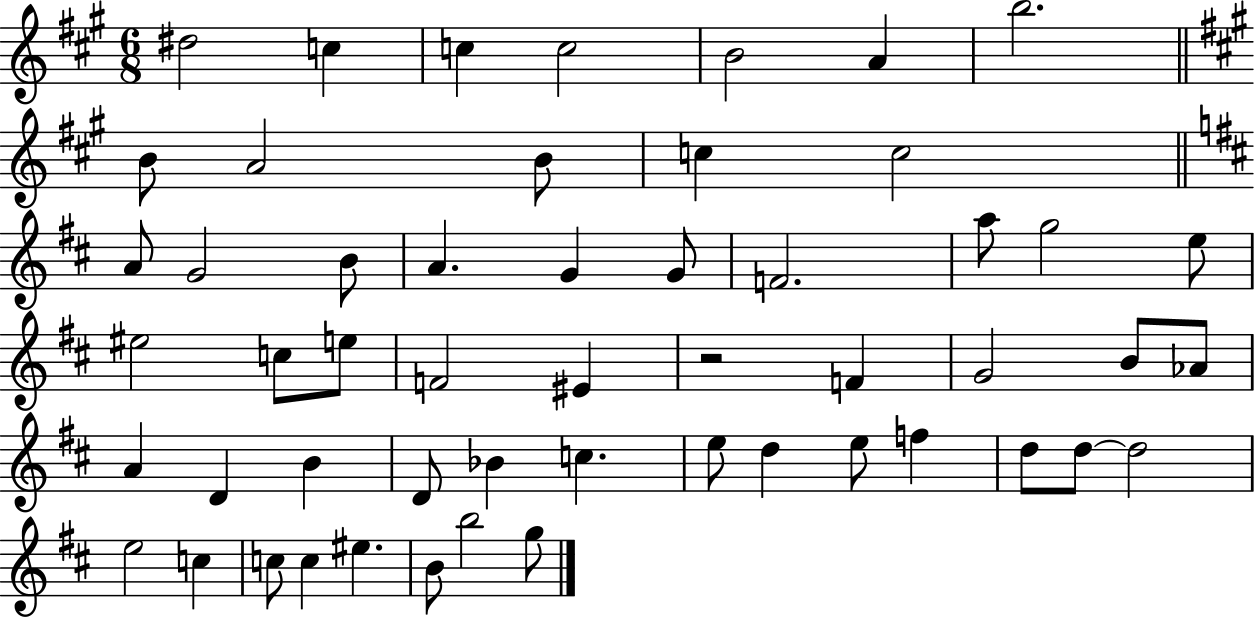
X:1
T:
M:6/8
L:1/8
K:A
^d4 =c2 | =c2 =c4 | B4 A2 | b6 ||
K:A
B A4 B | =c2 =c4 ||
K:D
A G4 B | A3 G2 G | =F6 | a g4 e |
^e4 =c =e | =F4 ^E2 | z4 =F2 | G4 B _A |
A2 D2 B2 | D _B2 =c3 | e d2 e =f2 | d d- d4 |
e4 =c2 | =c =c2 ^e3 | B b4 g |]